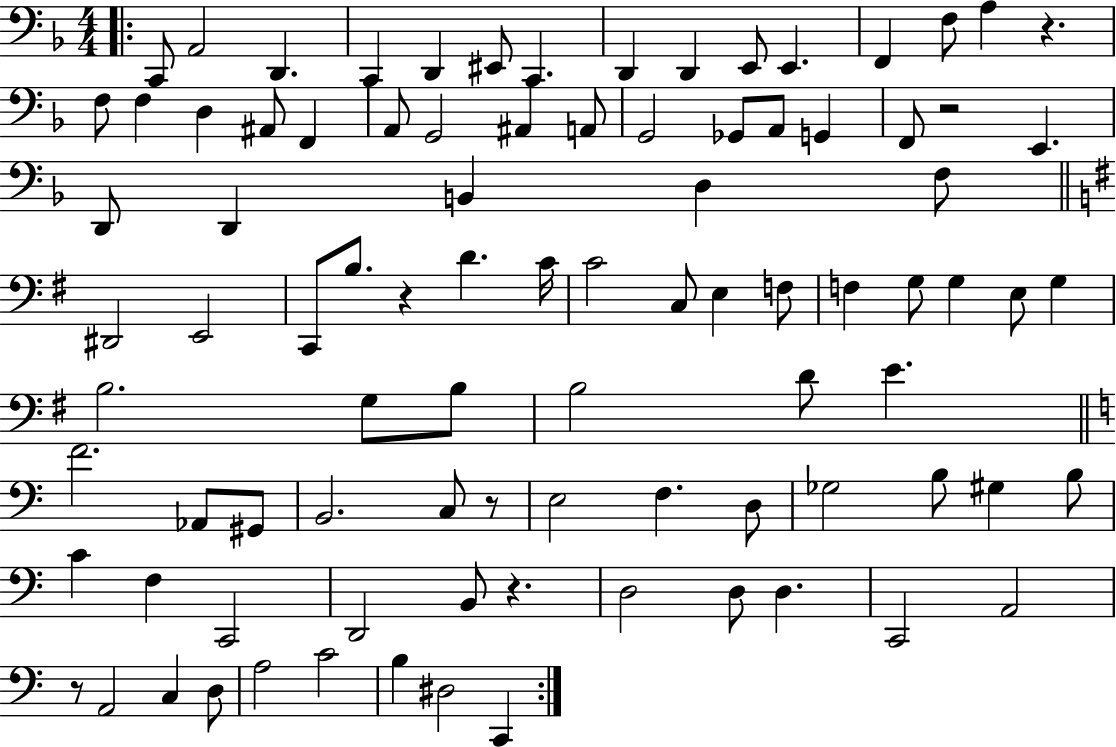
{
  \clef bass
  \numericTimeSignature
  \time 4/4
  \key f \major
  \repeat volta 2 { \bar ".|:" c,8 a,2 d,4. | c,4 d,4 eis,8 c,4. | d,4 d,4 e,8 e,4. | f,4 f8 a4 r4. | \break f8 f4 d4 ais,8 f,4 | a,8 g,2 ais,4 a,8 | g,2 ges,8 a,8 g,4 | f,8 r2 e,4. | \break d,8 d,4 b,4 d4 f8 | \bar "||" \break \key g \major dis,2 e,2 | c,8 b8. r4 d'4. c'16 | c'2 c8 e4 f8 | f4 g8 g4 e8 g4 | \break b2. g8 b8 | b2 d'8 e'4. | \bar "||" \break \key a \minor f'2. aes,8 gis,8 | b,2. c8 r8 | e2 f4. d8 | ges2 b8 gis4 b8 | \break c'4 f4 c,2 | d,2 b,8 r4. | d2 d8 d4. | c,2 a,2 | \break r8 a,2 c4 d8 | a2 c'2 | b4 dis2 c,4 | }
}